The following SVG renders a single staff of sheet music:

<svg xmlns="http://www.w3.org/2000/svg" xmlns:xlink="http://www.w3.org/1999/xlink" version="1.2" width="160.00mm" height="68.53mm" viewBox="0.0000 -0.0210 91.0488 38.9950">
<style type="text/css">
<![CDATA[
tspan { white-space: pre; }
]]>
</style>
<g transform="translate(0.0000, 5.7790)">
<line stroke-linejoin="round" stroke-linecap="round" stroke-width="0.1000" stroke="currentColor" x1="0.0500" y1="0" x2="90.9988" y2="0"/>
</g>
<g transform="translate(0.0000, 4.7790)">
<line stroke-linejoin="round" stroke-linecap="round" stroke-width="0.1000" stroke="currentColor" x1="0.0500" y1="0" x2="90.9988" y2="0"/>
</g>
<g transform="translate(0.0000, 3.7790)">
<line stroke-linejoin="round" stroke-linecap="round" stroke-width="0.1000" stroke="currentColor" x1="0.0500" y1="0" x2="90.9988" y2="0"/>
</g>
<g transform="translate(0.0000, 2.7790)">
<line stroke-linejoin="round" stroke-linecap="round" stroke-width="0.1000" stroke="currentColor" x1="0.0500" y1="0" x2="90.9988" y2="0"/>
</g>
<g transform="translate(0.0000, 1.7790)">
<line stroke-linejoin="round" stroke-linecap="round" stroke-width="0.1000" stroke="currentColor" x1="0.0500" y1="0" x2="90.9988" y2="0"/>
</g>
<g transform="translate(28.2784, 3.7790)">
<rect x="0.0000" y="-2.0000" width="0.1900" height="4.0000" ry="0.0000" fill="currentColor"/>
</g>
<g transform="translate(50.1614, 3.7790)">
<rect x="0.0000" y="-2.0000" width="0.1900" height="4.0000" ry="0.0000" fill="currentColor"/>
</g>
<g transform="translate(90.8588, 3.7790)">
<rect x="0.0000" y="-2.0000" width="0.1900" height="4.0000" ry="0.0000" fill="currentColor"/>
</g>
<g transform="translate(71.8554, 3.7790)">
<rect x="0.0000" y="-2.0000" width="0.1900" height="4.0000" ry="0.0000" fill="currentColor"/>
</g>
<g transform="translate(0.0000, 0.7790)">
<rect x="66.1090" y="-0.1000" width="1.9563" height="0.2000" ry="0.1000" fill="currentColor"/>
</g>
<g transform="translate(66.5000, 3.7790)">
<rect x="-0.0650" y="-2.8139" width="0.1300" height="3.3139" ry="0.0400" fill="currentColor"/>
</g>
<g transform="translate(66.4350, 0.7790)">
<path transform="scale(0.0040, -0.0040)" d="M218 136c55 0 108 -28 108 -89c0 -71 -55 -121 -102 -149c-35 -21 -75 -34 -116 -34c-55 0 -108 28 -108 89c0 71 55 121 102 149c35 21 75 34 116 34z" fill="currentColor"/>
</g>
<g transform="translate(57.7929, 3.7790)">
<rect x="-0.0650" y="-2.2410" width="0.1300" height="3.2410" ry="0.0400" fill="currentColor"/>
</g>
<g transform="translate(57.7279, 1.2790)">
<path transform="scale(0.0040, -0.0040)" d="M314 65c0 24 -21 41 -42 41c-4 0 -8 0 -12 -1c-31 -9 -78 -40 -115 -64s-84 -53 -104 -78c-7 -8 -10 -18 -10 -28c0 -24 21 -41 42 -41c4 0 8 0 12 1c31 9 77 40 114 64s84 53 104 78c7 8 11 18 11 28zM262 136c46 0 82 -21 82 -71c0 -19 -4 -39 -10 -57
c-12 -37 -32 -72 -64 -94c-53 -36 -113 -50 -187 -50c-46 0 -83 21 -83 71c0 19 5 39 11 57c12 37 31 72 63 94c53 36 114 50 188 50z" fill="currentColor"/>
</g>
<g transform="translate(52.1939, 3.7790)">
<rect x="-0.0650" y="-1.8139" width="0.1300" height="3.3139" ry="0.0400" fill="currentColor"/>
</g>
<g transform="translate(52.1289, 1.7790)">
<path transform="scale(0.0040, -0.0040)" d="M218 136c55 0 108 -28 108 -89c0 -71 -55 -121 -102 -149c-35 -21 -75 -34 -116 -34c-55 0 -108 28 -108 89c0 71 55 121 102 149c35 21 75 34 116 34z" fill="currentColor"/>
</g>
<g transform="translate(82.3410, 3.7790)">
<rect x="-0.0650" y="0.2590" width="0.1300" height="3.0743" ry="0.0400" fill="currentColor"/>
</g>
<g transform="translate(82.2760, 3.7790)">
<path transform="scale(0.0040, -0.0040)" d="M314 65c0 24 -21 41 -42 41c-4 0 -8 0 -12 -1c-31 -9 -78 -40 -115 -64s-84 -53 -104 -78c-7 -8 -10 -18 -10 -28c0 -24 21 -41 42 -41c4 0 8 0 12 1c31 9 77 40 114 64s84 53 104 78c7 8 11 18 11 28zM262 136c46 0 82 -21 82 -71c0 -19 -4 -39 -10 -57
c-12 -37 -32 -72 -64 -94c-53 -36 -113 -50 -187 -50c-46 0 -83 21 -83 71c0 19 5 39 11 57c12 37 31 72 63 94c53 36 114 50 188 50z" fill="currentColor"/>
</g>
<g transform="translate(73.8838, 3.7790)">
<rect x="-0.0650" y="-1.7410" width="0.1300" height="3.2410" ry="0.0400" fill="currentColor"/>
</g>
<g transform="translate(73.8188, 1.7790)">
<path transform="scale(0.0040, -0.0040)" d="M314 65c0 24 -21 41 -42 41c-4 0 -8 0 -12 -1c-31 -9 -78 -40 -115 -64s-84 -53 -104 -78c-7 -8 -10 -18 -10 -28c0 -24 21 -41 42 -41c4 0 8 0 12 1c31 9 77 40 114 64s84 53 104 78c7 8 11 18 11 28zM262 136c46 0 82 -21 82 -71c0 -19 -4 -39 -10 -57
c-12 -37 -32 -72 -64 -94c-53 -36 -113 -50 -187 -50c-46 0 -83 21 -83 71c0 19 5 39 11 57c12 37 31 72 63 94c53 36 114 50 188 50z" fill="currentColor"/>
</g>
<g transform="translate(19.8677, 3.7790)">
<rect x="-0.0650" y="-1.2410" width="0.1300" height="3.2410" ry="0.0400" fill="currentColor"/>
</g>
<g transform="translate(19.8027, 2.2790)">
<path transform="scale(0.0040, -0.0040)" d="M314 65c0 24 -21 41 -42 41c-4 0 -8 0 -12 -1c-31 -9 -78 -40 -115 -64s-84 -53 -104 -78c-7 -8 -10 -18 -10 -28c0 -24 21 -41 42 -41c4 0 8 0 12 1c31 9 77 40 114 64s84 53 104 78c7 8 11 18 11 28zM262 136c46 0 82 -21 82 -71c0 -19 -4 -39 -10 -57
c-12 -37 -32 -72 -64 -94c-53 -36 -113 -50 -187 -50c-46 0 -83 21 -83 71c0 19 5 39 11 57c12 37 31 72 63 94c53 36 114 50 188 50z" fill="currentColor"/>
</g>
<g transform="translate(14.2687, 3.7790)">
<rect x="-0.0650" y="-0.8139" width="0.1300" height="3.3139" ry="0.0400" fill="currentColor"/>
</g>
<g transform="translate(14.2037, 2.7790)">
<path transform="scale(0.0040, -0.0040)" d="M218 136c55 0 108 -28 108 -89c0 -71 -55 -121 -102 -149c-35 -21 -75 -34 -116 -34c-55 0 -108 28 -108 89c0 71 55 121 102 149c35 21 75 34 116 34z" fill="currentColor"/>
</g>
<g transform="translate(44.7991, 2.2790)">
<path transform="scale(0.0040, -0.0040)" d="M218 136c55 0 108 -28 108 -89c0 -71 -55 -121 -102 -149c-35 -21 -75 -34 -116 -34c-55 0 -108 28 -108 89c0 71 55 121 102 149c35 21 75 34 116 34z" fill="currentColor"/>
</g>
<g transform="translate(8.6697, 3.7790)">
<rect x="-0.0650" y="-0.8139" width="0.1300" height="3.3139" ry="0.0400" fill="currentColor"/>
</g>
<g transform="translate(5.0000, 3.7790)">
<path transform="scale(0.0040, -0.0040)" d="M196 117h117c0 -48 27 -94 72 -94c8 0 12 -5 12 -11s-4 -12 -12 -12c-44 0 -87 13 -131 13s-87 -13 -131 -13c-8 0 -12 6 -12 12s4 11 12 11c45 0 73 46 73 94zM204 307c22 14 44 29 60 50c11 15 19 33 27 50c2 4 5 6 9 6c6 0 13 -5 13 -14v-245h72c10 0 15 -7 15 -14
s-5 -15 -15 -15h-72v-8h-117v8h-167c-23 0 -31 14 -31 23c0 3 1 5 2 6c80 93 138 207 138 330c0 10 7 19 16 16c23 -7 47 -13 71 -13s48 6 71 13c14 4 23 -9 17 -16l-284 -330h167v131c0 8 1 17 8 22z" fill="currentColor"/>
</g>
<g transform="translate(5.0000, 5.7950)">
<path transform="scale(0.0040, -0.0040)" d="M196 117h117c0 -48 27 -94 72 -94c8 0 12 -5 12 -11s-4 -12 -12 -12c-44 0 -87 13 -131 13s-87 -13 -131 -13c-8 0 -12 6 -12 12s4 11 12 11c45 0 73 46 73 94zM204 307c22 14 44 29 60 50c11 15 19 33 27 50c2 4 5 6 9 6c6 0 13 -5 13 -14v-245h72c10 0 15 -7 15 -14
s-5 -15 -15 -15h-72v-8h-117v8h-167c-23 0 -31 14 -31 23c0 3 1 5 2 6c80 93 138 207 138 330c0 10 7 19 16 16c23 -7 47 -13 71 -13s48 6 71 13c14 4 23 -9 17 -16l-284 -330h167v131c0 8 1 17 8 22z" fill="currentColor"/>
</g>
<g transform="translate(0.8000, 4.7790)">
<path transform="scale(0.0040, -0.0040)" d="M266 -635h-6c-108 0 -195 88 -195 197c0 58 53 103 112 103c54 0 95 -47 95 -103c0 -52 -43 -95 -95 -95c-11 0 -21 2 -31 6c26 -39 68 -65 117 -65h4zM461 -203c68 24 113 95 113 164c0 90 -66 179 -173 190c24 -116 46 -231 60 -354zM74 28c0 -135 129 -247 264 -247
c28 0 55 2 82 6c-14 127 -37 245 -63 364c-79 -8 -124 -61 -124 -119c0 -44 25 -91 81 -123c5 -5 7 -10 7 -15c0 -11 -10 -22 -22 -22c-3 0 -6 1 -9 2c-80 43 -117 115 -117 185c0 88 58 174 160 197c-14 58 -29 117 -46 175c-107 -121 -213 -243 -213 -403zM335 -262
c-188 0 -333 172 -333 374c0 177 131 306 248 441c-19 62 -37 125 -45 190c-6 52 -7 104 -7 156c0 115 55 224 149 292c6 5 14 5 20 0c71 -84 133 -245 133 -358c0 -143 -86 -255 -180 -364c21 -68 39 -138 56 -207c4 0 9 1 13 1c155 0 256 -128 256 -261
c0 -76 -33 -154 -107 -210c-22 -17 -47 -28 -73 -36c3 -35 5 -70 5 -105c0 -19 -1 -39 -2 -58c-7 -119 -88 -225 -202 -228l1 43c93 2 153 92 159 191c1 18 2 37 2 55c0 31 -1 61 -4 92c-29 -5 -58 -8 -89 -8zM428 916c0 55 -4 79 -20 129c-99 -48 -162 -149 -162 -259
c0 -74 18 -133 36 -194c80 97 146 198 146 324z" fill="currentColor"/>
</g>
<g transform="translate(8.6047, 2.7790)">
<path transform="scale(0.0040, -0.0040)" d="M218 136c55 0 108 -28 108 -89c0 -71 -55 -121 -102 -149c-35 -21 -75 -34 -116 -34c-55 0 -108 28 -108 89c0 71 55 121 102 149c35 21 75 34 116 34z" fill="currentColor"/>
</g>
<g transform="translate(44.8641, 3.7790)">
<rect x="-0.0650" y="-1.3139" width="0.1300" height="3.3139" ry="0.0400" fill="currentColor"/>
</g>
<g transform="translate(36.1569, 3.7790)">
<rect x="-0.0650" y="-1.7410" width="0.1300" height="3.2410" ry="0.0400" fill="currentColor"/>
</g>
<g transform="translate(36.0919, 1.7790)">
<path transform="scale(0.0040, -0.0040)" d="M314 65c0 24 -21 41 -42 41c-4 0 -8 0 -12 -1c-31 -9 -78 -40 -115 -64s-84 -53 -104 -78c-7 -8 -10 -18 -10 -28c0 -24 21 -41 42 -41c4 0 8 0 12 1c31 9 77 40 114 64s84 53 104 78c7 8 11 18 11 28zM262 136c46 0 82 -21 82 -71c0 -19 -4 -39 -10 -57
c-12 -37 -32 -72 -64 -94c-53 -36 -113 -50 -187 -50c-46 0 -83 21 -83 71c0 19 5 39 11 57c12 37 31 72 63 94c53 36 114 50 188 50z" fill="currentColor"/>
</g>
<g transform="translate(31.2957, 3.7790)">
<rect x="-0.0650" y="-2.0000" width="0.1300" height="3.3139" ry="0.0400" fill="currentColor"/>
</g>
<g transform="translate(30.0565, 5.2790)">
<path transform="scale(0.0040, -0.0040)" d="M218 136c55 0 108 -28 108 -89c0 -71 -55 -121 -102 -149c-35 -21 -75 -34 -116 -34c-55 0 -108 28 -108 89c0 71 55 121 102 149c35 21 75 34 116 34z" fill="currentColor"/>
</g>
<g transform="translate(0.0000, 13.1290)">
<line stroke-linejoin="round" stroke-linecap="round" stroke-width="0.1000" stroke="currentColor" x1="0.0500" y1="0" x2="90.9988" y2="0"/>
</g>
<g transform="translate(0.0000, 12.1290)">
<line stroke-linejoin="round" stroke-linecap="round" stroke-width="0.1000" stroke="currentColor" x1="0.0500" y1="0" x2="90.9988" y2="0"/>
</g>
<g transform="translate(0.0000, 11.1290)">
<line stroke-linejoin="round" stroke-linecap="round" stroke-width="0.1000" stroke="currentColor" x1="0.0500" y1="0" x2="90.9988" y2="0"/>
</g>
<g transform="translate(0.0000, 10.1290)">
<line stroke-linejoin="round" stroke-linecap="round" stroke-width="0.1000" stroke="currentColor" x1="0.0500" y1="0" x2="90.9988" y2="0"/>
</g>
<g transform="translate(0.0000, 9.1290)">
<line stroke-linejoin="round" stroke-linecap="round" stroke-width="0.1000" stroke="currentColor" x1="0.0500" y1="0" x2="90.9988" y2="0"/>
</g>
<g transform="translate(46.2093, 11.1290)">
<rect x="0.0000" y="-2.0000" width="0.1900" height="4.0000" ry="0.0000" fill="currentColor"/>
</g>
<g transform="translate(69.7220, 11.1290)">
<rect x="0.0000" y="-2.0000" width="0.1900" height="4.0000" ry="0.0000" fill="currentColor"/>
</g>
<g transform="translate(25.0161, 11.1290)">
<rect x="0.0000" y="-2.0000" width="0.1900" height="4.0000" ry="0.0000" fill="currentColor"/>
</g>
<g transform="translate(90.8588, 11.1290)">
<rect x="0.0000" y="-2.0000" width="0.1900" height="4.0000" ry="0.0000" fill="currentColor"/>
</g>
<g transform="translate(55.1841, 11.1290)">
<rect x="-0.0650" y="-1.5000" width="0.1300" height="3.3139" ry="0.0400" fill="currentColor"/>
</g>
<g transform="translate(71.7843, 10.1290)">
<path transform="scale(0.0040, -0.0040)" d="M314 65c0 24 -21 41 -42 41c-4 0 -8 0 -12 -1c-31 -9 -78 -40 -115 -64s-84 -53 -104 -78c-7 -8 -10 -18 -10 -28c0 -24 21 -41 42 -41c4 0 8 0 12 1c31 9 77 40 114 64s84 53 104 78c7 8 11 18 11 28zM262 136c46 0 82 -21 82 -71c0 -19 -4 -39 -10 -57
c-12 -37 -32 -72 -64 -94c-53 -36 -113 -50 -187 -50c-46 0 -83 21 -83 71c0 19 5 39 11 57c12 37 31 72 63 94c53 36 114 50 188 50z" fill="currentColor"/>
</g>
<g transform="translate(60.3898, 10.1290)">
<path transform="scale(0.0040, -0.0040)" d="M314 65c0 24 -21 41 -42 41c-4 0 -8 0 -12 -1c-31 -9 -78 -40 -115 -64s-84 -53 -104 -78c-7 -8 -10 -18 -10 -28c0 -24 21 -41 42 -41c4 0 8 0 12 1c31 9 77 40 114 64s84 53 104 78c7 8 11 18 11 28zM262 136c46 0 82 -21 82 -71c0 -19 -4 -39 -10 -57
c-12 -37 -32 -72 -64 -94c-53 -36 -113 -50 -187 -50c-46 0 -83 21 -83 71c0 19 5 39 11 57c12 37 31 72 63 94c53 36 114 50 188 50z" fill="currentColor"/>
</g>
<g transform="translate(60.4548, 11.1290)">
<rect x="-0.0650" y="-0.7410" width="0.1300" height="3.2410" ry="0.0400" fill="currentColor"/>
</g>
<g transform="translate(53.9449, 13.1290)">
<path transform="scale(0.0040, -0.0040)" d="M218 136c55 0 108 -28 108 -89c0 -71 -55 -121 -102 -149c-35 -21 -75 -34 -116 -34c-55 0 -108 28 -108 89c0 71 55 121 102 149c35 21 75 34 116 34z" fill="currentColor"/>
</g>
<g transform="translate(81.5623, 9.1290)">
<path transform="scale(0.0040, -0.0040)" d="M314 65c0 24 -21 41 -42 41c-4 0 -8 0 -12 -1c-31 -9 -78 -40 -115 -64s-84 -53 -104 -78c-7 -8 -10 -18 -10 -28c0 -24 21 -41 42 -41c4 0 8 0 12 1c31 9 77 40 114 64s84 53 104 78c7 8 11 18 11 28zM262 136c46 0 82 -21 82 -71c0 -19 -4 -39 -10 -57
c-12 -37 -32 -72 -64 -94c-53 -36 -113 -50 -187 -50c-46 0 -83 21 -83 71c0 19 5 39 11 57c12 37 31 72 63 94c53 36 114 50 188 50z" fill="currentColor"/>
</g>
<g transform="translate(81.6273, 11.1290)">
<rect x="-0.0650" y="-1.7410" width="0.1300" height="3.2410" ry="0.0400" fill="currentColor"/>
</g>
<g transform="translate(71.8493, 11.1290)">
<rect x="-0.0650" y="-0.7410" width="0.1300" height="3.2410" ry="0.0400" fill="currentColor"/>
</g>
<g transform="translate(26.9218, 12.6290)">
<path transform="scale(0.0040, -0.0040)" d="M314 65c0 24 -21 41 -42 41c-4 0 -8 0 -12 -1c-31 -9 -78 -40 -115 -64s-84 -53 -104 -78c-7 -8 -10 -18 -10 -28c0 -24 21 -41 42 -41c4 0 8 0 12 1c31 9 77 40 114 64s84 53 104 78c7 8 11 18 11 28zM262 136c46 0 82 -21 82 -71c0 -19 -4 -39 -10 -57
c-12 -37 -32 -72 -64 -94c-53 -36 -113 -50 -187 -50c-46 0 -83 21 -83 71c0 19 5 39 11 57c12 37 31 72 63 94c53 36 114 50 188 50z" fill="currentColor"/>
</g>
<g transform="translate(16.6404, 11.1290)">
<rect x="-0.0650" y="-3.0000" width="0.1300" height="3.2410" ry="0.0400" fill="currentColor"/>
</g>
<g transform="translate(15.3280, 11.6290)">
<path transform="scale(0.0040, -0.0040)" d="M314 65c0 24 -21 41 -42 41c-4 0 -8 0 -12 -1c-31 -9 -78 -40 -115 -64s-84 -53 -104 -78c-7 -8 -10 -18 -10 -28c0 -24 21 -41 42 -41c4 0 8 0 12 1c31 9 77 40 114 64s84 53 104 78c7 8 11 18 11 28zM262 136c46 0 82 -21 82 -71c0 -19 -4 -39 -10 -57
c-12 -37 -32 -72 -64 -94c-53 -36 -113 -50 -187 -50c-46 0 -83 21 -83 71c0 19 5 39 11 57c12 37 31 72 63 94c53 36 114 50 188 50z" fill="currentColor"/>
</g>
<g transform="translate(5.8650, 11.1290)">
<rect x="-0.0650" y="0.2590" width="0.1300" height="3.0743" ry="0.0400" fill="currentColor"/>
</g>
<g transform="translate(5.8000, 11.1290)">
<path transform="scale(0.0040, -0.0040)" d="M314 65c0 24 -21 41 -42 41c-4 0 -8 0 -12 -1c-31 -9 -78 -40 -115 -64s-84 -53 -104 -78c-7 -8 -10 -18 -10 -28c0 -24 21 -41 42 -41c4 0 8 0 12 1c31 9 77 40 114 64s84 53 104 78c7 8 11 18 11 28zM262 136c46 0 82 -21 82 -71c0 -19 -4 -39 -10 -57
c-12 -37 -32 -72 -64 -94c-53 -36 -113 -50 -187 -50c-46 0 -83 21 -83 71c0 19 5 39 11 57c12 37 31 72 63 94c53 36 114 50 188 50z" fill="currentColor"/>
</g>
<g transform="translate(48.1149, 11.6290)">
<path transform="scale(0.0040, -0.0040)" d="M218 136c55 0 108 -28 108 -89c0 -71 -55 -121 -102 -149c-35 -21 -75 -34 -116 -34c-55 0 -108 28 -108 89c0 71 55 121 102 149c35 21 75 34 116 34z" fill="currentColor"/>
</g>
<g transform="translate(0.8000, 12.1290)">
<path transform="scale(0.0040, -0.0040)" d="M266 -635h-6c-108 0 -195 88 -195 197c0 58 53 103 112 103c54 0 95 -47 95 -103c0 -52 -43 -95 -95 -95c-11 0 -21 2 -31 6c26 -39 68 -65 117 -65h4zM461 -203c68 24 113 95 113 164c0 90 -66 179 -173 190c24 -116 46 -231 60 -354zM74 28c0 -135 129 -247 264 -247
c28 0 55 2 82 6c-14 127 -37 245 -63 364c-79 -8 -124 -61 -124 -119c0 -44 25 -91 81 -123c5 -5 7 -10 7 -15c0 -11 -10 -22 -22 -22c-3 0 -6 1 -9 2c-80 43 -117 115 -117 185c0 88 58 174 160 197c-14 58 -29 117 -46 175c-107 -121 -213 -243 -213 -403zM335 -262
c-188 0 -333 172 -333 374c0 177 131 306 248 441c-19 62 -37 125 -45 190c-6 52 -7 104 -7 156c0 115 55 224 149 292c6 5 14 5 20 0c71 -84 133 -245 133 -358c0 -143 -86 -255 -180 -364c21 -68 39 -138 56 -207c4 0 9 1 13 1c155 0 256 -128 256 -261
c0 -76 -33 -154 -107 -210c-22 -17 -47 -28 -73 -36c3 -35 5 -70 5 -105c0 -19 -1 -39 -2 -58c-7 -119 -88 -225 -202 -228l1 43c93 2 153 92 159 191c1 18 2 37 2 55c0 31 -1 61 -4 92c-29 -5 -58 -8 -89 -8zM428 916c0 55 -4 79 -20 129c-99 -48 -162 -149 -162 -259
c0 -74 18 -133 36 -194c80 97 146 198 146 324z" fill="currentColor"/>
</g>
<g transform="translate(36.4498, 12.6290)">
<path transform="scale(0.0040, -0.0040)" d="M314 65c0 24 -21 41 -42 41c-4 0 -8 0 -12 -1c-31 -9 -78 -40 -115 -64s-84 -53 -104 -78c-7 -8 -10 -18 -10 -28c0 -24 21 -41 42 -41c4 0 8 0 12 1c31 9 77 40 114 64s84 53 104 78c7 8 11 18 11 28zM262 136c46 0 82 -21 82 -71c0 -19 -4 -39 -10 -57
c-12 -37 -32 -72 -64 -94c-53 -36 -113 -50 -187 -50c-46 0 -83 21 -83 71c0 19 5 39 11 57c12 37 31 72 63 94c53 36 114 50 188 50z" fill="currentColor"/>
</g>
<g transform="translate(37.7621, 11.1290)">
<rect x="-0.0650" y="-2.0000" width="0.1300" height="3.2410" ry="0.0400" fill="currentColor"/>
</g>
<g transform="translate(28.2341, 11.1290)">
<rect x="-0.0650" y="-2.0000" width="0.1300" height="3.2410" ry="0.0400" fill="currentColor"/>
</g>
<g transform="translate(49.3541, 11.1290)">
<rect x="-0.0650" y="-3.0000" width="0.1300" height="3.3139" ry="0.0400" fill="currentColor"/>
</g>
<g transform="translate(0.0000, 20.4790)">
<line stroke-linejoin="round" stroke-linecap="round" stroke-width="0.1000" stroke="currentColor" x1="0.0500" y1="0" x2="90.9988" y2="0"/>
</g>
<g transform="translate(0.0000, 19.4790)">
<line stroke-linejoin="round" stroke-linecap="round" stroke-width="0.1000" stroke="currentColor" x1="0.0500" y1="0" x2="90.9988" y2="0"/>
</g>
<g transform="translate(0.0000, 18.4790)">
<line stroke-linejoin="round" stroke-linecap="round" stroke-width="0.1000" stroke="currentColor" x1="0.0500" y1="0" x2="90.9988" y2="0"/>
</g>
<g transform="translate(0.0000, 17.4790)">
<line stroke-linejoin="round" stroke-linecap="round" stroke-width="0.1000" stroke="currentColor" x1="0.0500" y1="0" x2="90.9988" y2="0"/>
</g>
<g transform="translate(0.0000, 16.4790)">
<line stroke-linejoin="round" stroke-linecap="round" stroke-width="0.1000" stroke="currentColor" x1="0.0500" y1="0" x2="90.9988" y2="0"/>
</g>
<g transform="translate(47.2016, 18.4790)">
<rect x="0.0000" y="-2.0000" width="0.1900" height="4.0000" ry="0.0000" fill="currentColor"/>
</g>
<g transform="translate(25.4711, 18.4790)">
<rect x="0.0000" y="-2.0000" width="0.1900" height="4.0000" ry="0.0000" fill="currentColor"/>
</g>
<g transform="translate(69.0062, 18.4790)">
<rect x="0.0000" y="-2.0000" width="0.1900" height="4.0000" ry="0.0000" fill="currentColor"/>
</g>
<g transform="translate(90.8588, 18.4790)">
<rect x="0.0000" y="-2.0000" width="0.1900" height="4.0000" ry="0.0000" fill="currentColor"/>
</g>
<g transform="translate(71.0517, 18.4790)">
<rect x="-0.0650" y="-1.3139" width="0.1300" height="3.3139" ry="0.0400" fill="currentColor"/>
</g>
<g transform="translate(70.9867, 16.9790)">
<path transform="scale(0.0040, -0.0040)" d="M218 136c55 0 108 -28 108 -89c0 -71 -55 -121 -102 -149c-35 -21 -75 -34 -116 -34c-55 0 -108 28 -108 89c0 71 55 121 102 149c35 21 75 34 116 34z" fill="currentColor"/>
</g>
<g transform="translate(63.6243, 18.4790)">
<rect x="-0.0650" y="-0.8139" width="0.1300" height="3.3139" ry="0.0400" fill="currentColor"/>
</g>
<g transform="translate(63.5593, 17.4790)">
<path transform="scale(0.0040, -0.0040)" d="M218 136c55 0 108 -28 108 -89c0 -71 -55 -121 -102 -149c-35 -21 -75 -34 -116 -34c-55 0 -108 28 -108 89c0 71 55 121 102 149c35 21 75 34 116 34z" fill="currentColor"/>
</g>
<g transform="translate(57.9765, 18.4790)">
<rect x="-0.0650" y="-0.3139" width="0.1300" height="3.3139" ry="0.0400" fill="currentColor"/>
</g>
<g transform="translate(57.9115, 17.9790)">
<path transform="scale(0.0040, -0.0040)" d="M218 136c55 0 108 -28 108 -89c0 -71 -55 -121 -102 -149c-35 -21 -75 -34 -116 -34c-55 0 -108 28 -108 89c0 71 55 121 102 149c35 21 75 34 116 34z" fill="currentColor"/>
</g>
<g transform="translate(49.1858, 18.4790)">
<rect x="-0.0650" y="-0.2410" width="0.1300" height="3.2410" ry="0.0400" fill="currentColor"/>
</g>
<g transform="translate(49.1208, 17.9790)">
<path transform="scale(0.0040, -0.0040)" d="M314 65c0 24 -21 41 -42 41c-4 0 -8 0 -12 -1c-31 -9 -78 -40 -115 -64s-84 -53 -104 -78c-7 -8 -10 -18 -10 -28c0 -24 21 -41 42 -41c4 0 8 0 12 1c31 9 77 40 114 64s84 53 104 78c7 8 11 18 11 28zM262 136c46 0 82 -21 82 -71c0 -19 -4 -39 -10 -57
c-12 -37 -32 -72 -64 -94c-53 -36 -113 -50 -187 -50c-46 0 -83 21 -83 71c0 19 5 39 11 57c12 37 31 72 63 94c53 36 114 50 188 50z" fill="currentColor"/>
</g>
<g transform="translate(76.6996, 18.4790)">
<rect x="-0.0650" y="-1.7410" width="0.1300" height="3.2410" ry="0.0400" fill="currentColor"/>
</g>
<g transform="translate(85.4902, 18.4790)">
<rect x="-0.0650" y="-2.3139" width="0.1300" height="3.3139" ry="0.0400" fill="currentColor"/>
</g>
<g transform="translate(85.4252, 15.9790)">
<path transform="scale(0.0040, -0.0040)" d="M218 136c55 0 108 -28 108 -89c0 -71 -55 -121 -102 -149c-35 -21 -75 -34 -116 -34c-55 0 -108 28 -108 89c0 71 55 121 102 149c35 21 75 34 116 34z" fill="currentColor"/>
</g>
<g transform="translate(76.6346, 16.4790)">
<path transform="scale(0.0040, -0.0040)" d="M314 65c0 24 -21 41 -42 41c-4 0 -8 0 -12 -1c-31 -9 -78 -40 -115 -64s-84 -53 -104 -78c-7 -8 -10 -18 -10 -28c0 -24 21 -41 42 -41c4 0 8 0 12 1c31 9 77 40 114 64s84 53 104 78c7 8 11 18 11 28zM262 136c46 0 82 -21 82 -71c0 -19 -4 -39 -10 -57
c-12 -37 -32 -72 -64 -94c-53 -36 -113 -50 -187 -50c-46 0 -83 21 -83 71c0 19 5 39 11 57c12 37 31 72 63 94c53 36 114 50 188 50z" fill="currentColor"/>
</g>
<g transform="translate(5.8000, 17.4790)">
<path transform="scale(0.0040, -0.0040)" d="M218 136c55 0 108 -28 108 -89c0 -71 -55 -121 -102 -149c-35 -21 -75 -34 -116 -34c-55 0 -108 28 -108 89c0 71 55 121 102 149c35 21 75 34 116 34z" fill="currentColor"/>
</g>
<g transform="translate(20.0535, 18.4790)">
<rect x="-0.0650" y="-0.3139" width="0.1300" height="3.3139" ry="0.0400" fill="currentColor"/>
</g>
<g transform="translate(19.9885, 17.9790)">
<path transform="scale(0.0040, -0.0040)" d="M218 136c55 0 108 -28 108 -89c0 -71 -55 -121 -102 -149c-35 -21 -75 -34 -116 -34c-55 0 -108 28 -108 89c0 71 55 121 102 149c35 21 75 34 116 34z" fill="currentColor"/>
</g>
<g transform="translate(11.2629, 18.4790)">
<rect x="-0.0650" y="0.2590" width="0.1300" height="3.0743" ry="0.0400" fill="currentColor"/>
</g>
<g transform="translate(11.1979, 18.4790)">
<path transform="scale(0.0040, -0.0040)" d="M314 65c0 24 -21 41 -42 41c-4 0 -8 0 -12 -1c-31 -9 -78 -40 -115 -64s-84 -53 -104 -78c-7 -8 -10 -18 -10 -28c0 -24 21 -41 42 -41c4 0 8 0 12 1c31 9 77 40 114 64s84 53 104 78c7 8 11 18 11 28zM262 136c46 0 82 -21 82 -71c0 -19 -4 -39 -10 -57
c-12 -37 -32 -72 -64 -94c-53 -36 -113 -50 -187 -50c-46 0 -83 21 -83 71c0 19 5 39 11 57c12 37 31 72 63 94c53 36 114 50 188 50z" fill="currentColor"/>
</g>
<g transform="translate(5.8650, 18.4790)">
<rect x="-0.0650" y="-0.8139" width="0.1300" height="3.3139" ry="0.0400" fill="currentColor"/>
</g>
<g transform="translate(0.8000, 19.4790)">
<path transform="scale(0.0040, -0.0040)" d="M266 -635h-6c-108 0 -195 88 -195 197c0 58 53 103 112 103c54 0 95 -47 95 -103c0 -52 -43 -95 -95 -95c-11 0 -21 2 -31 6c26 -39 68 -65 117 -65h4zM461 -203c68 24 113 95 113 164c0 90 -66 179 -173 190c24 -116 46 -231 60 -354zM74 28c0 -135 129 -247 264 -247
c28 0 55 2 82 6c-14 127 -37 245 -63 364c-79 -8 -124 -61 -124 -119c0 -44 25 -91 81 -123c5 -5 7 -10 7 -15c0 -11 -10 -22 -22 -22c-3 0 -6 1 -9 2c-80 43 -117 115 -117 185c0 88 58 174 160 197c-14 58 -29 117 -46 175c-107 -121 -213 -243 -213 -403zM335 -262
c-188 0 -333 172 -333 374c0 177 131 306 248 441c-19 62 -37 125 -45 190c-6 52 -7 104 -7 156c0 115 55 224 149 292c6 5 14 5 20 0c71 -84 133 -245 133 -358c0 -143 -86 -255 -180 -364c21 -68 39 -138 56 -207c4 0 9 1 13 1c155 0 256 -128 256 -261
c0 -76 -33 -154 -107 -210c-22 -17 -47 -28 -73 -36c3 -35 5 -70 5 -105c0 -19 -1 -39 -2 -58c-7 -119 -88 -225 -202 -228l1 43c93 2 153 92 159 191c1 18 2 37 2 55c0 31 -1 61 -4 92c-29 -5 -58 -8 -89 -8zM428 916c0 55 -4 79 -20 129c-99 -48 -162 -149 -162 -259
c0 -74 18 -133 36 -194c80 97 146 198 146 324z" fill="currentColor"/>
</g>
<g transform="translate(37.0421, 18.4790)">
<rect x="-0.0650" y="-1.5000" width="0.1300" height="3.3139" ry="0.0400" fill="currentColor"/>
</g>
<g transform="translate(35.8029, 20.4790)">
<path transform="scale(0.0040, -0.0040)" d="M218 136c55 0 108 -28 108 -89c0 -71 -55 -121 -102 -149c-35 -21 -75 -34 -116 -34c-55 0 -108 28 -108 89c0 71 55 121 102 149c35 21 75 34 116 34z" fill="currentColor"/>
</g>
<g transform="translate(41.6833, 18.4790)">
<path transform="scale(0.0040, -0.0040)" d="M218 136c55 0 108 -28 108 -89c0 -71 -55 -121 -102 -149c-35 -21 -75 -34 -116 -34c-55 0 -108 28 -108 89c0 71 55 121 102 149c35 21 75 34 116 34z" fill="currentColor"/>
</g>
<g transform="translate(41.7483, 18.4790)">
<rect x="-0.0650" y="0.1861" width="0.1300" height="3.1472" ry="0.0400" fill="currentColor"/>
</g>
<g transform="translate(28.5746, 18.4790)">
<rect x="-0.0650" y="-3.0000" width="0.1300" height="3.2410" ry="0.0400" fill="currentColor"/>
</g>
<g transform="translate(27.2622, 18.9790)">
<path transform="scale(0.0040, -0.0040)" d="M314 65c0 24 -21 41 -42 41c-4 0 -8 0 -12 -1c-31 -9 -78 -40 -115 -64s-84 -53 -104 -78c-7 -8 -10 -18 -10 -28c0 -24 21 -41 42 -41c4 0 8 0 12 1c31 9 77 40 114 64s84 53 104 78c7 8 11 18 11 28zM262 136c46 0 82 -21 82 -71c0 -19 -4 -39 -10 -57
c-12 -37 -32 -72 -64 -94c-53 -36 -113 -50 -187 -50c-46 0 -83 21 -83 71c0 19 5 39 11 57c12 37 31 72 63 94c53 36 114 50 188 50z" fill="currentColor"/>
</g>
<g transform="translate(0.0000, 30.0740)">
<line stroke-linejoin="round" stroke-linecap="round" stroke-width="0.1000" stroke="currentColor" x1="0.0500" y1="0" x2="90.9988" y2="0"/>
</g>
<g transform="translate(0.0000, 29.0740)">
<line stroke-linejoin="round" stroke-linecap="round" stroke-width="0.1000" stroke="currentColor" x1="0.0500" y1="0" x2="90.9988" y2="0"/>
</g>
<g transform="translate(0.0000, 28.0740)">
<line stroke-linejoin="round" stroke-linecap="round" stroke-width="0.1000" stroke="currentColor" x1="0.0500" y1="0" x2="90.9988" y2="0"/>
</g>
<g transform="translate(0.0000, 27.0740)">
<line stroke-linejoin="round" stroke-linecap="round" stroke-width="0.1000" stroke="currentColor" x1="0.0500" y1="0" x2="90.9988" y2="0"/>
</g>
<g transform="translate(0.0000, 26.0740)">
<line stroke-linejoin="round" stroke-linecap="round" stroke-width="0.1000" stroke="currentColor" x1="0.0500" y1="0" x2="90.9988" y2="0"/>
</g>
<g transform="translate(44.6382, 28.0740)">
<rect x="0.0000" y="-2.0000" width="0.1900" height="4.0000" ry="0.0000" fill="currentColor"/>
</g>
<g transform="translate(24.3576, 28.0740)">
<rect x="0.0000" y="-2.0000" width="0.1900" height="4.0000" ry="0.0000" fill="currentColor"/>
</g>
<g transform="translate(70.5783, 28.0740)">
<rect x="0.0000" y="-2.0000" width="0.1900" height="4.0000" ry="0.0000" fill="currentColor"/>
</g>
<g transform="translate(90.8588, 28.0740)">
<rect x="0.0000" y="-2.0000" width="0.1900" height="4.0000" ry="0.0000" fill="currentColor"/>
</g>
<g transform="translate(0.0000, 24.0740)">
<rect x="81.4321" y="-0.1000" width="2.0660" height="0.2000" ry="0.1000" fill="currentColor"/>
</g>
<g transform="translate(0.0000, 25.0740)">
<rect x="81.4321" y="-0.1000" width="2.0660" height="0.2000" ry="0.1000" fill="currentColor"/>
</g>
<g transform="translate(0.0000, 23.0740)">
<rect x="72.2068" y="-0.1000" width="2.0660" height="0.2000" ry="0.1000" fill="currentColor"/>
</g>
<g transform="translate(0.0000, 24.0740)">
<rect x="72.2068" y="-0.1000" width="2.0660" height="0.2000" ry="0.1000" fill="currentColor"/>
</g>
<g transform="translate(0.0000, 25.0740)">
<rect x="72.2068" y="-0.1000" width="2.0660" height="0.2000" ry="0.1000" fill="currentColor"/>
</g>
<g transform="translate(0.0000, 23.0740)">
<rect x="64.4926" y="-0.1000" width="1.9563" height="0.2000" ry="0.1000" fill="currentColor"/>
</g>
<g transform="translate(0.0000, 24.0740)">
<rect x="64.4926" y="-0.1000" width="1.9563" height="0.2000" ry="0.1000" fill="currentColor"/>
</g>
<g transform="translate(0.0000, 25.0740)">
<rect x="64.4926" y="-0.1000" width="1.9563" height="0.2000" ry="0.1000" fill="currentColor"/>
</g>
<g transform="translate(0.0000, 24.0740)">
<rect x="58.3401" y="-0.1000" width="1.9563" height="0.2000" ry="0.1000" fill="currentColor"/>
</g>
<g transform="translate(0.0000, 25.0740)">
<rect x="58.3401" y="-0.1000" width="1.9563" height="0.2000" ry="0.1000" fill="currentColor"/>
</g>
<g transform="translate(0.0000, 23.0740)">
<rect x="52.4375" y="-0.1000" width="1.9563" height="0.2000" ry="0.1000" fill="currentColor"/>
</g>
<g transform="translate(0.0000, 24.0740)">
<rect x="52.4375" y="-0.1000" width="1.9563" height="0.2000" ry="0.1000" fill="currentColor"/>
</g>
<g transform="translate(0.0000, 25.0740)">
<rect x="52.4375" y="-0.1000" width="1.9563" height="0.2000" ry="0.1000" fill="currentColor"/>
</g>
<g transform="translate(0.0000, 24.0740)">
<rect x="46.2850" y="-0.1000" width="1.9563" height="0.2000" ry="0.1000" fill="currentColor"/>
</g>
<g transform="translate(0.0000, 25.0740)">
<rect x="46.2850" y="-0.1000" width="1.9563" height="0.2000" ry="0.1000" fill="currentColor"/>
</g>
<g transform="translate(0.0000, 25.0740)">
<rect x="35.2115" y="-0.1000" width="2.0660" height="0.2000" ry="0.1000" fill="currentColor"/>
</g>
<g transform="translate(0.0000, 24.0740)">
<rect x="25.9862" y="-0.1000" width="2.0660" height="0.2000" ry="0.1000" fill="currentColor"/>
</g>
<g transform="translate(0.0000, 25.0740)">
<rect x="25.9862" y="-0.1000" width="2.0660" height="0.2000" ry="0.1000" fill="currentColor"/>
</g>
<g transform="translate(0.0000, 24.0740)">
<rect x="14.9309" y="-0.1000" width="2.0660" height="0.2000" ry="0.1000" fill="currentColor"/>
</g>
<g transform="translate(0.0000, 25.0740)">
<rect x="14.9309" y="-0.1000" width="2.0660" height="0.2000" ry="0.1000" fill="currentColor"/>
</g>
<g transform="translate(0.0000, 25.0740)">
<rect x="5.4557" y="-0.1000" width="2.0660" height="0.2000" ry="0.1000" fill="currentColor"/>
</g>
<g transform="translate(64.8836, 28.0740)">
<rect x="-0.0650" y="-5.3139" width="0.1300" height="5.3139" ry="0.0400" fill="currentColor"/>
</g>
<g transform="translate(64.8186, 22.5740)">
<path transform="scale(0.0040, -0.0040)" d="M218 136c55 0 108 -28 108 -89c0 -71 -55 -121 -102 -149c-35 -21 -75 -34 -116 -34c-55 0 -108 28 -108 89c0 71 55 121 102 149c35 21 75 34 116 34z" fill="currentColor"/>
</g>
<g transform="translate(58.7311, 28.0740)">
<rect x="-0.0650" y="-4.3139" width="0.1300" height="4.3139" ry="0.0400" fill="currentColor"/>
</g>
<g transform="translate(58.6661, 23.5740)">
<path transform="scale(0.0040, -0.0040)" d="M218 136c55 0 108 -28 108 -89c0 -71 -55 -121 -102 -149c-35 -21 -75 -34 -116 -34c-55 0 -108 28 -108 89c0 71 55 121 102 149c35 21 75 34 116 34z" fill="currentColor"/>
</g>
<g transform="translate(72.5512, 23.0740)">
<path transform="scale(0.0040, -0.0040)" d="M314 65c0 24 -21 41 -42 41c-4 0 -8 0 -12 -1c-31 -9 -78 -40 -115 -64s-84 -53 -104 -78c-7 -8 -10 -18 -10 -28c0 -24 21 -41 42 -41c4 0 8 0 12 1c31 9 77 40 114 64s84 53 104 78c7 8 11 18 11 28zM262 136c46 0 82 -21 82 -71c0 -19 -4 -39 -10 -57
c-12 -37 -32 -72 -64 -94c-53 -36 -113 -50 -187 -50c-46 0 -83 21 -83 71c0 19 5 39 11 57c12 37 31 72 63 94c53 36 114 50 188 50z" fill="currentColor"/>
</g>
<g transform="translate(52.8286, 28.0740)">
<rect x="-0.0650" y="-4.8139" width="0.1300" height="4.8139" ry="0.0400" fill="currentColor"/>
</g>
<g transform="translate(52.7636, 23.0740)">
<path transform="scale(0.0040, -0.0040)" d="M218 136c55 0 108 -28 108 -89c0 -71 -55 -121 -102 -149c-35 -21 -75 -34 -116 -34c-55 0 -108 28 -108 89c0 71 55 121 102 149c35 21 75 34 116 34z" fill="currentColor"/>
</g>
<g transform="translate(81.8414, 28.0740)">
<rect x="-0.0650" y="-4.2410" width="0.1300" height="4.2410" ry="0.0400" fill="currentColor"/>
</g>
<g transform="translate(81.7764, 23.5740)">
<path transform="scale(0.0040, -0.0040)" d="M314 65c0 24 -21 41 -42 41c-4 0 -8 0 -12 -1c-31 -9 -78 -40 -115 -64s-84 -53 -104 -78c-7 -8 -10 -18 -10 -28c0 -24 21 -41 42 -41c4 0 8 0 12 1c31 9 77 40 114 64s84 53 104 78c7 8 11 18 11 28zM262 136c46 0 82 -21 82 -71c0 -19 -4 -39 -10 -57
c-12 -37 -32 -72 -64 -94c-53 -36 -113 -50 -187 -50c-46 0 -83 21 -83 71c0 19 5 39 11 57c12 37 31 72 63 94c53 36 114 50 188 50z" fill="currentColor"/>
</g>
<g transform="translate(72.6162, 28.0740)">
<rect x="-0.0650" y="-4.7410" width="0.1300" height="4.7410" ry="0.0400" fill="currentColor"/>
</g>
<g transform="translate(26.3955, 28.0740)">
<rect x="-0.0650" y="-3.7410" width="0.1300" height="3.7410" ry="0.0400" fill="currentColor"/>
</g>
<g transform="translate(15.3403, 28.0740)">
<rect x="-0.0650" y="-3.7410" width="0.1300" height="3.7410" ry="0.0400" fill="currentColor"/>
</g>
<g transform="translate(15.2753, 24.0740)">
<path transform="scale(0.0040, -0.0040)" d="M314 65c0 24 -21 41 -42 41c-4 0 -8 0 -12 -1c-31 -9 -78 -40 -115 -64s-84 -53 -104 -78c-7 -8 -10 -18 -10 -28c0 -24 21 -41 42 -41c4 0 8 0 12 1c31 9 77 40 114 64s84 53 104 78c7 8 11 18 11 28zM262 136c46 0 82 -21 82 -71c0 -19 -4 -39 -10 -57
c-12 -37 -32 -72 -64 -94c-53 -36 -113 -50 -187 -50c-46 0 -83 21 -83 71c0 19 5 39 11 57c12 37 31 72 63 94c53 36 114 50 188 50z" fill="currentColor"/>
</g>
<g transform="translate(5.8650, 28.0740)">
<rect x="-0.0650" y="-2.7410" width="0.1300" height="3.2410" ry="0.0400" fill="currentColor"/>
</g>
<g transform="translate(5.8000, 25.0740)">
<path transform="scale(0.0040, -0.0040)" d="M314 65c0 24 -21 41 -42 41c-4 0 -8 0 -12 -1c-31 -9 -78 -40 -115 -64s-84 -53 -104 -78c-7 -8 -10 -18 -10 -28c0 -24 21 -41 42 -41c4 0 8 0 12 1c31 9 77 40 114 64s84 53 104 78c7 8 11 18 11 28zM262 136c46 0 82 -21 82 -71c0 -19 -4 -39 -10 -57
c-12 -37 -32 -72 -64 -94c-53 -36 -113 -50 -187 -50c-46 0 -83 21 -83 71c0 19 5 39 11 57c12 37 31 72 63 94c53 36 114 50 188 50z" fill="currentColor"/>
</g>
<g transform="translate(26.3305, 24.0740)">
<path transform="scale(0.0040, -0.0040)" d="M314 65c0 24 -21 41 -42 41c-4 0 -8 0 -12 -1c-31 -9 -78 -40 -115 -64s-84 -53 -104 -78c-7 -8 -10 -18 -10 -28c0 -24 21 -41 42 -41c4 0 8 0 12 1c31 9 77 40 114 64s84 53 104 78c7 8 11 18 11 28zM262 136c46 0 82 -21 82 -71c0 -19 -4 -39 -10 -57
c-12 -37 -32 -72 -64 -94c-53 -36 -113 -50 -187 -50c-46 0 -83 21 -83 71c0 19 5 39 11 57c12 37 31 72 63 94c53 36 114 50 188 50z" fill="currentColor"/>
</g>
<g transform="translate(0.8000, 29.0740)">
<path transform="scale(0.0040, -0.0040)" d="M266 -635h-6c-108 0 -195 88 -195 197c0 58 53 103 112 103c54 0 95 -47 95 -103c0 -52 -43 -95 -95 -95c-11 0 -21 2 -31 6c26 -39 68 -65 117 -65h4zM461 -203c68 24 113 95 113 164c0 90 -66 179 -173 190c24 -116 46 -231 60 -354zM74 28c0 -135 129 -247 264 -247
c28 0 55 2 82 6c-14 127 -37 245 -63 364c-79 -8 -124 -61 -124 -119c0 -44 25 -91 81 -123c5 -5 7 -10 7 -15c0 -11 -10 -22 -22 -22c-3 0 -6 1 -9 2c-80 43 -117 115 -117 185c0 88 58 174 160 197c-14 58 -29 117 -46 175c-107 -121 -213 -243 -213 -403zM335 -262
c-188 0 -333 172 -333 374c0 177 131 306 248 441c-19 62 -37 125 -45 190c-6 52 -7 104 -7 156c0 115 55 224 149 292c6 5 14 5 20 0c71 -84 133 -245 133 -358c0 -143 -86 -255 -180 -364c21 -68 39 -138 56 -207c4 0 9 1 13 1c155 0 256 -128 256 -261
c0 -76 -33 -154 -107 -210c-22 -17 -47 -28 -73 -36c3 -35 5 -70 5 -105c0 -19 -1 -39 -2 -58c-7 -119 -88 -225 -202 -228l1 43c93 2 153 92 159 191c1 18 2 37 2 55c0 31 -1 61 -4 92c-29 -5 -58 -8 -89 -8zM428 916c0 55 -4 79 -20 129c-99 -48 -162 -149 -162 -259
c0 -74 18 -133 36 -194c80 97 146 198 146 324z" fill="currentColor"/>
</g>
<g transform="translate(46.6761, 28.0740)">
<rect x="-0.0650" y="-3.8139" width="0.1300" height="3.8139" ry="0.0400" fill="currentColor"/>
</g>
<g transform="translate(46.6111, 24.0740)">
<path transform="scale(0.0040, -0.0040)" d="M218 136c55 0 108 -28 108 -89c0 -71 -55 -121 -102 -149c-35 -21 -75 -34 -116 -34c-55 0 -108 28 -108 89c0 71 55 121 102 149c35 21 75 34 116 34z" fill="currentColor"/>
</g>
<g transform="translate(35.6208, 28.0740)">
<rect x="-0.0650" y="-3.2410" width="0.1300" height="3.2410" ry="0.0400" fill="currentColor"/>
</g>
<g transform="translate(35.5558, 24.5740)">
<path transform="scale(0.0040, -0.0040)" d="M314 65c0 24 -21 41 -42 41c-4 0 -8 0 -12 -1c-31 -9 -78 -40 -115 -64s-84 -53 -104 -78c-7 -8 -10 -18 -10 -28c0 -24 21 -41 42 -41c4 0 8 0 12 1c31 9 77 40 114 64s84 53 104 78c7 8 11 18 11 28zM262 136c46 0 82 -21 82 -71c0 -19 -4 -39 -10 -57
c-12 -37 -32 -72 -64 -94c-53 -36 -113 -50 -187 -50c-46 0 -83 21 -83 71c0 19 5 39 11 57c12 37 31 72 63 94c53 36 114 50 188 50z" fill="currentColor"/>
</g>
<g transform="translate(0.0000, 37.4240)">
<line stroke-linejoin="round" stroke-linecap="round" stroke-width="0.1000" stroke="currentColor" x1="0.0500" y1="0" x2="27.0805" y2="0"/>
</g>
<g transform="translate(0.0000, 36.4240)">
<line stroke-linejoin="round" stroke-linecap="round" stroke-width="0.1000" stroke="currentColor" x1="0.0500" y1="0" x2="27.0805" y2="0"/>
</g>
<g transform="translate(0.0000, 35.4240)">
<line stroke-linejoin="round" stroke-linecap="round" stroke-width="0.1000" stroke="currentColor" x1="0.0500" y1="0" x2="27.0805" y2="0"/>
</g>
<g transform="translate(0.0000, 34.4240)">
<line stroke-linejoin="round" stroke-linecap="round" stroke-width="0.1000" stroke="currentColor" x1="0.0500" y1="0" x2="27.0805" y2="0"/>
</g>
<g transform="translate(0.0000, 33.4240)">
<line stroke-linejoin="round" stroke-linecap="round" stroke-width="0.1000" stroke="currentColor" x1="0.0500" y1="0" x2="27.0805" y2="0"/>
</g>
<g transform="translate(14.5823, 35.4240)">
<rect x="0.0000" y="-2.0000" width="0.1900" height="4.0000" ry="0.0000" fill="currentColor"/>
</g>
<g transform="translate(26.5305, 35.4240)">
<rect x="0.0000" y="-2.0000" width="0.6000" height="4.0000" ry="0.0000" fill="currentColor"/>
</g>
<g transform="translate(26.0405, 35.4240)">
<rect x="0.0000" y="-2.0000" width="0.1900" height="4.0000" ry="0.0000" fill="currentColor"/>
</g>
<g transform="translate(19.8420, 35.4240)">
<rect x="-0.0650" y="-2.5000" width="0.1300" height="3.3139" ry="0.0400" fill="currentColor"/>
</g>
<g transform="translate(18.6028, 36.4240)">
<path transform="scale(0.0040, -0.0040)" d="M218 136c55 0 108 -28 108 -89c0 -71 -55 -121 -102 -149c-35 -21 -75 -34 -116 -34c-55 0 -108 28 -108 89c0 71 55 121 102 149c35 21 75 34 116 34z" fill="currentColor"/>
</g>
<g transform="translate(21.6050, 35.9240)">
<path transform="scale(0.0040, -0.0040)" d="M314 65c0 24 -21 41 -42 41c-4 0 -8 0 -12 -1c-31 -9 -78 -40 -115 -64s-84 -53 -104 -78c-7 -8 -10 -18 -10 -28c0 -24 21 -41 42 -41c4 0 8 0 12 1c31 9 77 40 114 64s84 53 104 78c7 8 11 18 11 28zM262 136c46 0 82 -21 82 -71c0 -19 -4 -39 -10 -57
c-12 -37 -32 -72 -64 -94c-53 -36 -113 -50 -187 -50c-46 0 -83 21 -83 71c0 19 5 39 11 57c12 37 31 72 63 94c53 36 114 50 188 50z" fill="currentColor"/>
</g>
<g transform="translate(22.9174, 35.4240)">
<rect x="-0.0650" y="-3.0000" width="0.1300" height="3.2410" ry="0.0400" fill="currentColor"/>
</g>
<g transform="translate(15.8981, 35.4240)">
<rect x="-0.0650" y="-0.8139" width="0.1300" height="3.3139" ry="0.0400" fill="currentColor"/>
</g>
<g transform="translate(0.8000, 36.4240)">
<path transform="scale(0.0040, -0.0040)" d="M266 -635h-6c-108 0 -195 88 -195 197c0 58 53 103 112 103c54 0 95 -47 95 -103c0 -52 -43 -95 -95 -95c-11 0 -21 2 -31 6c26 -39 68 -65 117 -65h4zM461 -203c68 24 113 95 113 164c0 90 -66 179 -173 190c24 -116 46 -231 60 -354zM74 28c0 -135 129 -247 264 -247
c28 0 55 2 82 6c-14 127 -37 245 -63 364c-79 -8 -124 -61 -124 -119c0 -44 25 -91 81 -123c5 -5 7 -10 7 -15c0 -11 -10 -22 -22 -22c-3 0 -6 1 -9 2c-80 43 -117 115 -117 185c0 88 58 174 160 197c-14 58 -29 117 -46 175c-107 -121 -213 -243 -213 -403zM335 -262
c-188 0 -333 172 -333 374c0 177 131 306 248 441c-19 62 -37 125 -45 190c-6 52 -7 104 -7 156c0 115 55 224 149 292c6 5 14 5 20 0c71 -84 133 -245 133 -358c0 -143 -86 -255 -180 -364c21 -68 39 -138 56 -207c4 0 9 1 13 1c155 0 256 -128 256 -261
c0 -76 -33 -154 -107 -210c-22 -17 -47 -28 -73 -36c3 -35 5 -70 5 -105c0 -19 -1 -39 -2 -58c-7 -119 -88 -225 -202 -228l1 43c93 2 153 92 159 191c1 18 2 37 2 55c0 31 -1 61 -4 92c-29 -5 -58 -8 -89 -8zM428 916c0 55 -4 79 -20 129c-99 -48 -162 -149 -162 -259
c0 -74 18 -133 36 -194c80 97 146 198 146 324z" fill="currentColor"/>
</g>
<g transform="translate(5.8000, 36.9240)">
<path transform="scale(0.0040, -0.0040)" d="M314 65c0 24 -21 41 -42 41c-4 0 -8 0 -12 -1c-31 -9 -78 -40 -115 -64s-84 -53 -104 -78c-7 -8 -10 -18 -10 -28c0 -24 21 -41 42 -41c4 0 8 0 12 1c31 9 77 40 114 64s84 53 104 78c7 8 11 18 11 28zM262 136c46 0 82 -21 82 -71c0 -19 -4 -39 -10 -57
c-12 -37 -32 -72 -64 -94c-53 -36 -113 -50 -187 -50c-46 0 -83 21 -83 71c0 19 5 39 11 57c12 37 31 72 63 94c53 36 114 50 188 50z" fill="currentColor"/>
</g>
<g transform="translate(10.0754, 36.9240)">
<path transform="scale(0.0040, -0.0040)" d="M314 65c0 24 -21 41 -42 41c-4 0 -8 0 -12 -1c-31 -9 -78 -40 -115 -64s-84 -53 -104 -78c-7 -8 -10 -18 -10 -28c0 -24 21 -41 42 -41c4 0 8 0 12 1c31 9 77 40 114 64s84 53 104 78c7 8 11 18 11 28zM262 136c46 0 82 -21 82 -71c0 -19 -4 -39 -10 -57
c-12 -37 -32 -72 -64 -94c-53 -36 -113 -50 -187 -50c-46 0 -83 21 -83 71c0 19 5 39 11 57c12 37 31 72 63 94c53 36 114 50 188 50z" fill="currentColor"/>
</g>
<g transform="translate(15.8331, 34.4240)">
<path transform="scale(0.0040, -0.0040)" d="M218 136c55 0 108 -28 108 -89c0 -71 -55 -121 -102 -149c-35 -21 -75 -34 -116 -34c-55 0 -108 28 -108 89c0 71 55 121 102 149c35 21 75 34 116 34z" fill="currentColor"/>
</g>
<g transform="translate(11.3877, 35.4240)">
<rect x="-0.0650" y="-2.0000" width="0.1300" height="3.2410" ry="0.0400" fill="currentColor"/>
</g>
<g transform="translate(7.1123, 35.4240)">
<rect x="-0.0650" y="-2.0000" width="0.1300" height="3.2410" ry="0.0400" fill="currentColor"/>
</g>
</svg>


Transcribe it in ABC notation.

X:1
T:
M:4/4
L:1/8
K:C
d2 d2 e4 | F2 f4 e2 | f2 g4 a2 | f4 B4 |
B4 A4 | F4 F4 | A2 E2 d4 | d4 f4 |
d2 B4 c2 | A4 E2 B2 | c4 c2 d2 | e2 f4 g2 |
a4 c'4 | c'4 b4 | c'2 e'2 d'2 f'2 | e'4 d'4 |
F4 F4 | d2 G2 A4 |]